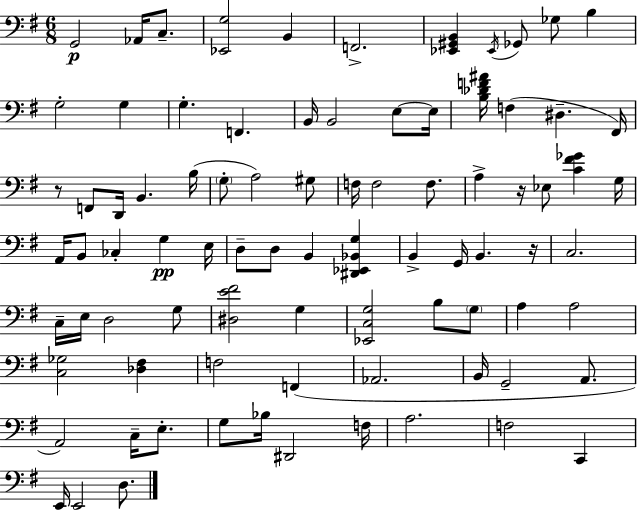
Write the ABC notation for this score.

X:1
T:
M:6/8
L:1/8
K:G clef=bass
!p!G,,4 _A,,/2 !tenuto!C,3/2 | [_E,,G,]4 B,,2 | !accent!=F,,6 | [_E,,^G,,B,,]2 {/_E,,/2} _G,, _G, B,2 |
.G,4 G,2 | .G,3 =F,,3 | B,,/2 B,,4 E,- E,/2 | [B,_D=F^A]/2 (=F,2 !tenuto!^D,3 ^F,,/2) |
z =F,, D,,/2 B,,3 (B,/2 | .G, A,4) ^G, | =F,/2 =F,4 =F,3/2 | !accent!A,2 z/2 _E, [CF_G]2 =G,/2 |
A,,/2 B,, ._C,2 !pp!G,2 E,/2 | !tenuto!D, D, B,,2 [^D,,_E,,_B,,G,]2 | !accent!B,,2 G,,/2 B,,3 z/2 | C,6 |
!tenuto!C,/2 E,/2 D,4 G, | [^D,EF]4 G,2 | [_E,,C,G,]4 B, G, | A,2 A,4 |
[C,_G,]4 [_D,F,]2 | =F,4 (=F,,2 | _A,,6 | B,,/2 !tenuto!G,,4 A,,3/2 |
A,,4) !tenuto!C,/2 .E,3/2 | G, _B,/2 ^D,,4 =F,/2 | A,6 | =F,4 C,,2 |
E,,/2 E,,4 D,3/2 |]